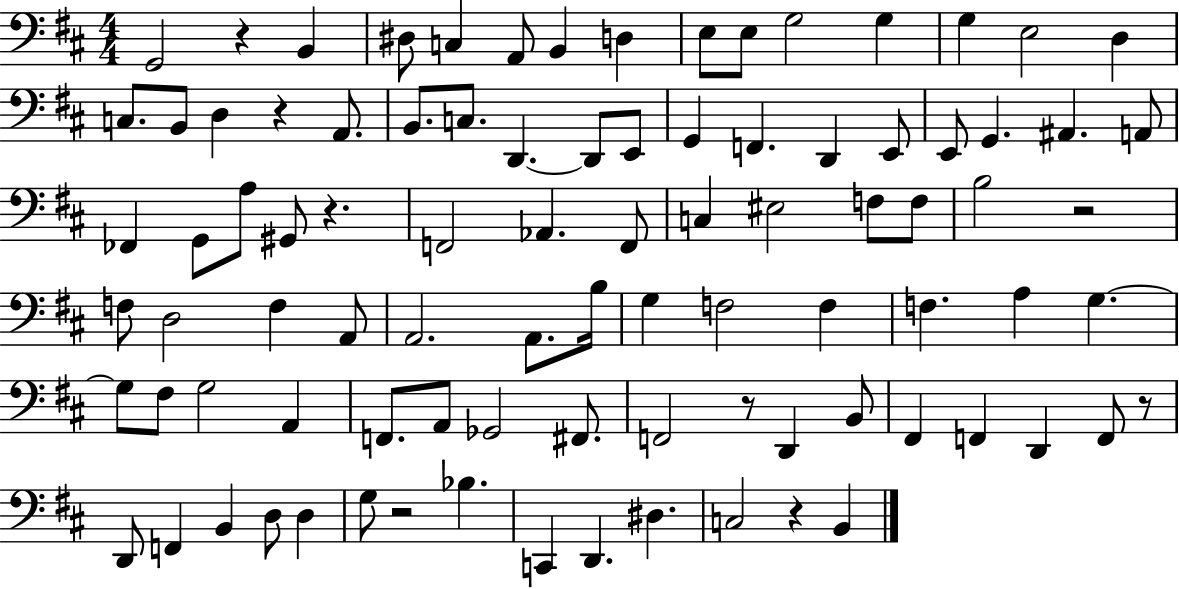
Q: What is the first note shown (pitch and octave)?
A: G2